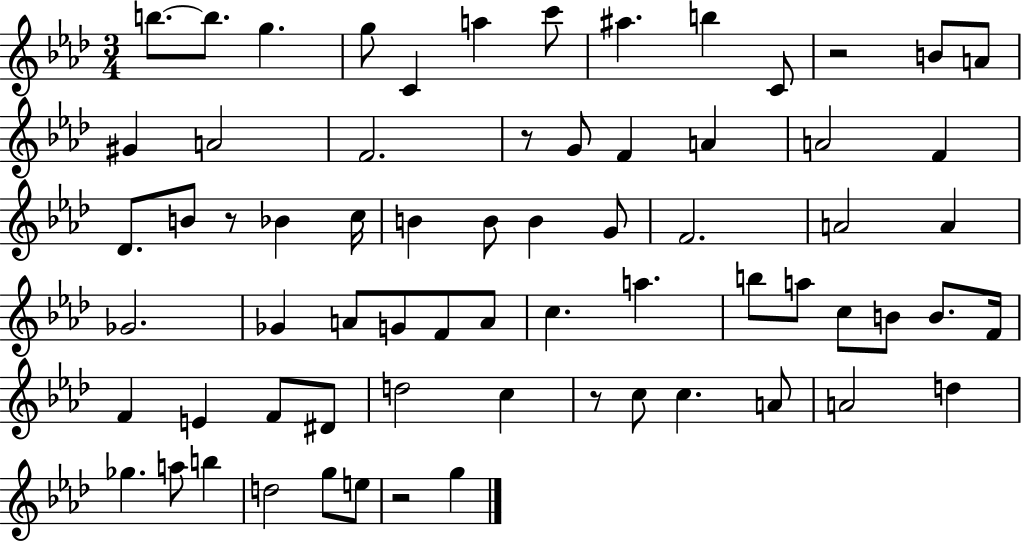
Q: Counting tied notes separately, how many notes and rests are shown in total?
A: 68